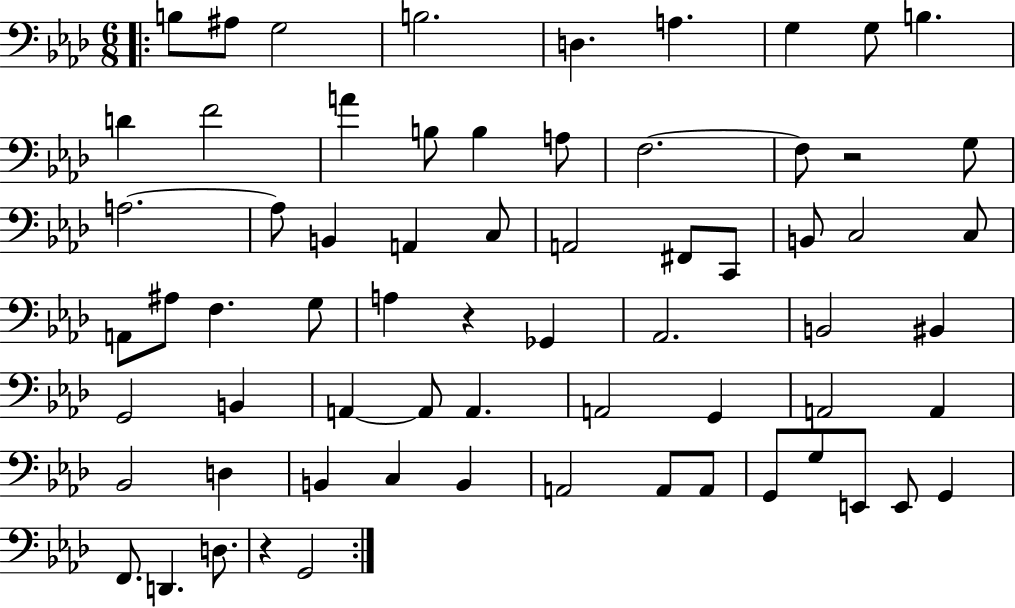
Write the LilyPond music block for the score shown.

{
  \clef bass
  \numericTimeSignature
  \time 6/8
  \key aes \major
  \repeat volta 2 { \bar ".|:" b8 ais8 g2 | b2. | d4. a4. | g4 g8 b4. | \break d'4 f'2 | a'4 b8 b4 a8 | f2.~ | f8 r2 g8 | \break a2.~ | a8 b,4 a,4 c8 | a,2 fis,8 c,8 | b,8 c2 c8 | \break a,8 ais8 f4. g8 | a4 r4 ges,4 | aes,2. | b,2 bis,4 | \break g,2 b,4 | a,4~ a,8 a,4. | a,2 g,4 | a,2 a,4 | \break bes,2 d4 | b,4 c4 b,4 | a,2 a,8 a,8 | g,8 g8 e,8 e,8 g,4 | \break f,8. d,4. d8. | r4 g,2 | }
}